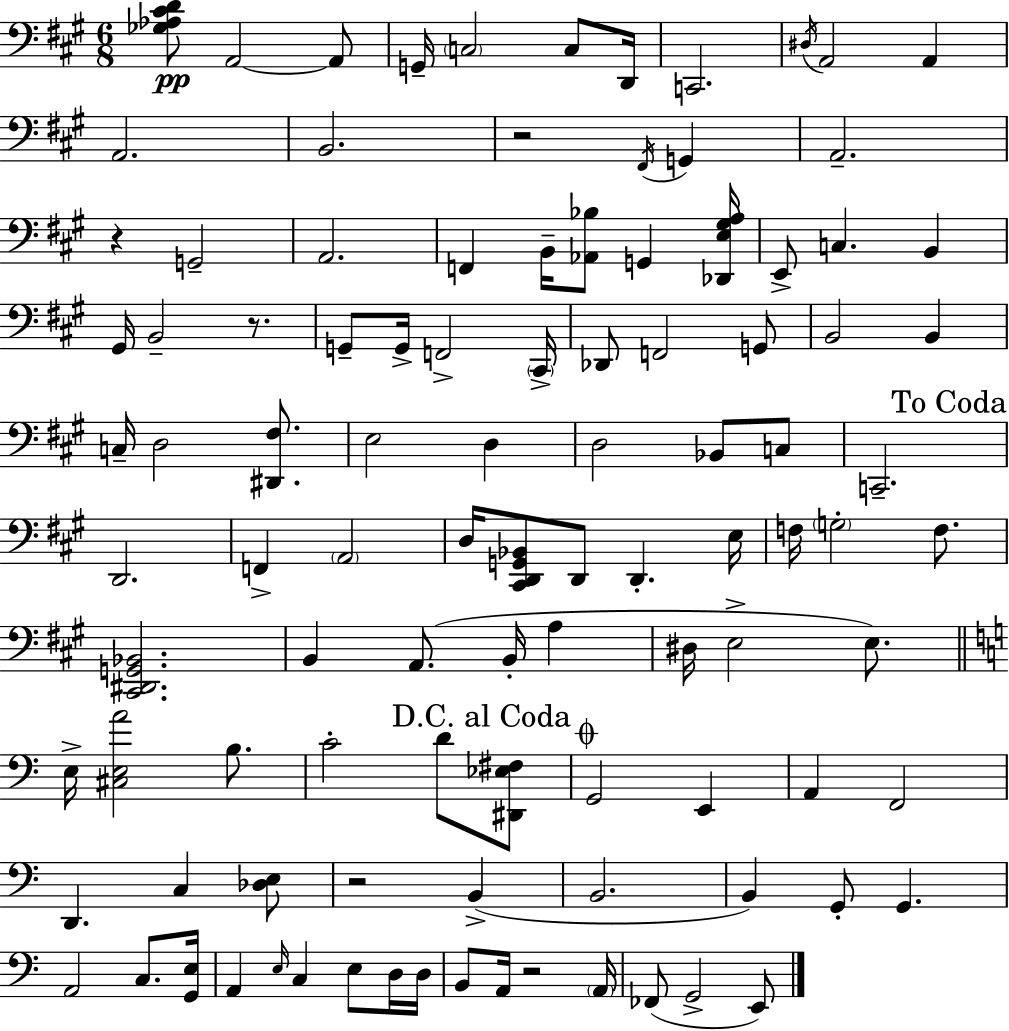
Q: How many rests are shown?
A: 5